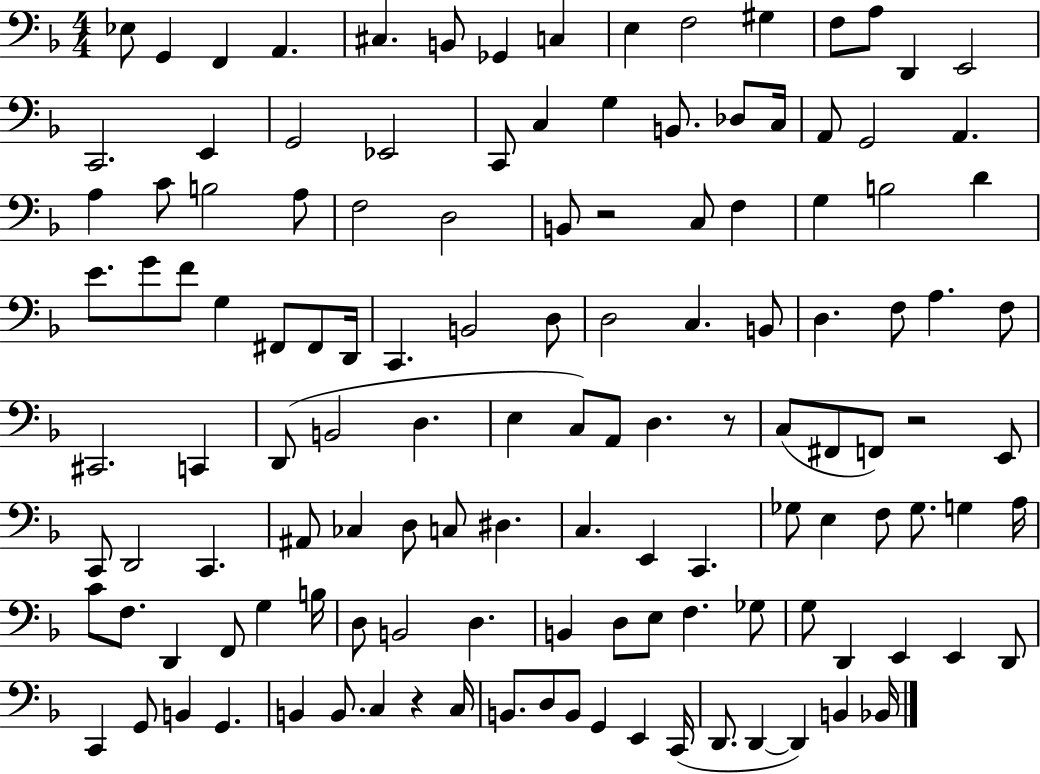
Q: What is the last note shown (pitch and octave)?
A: Bb2